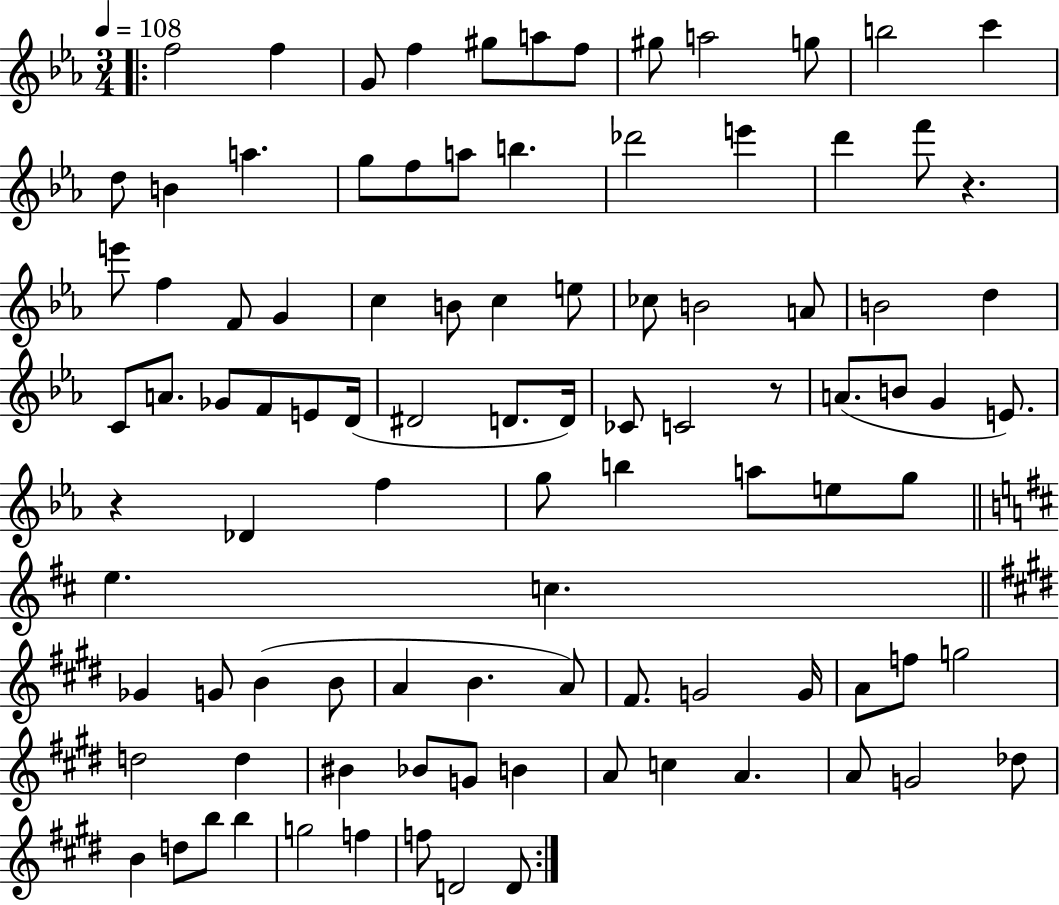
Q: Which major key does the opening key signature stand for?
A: Eb major